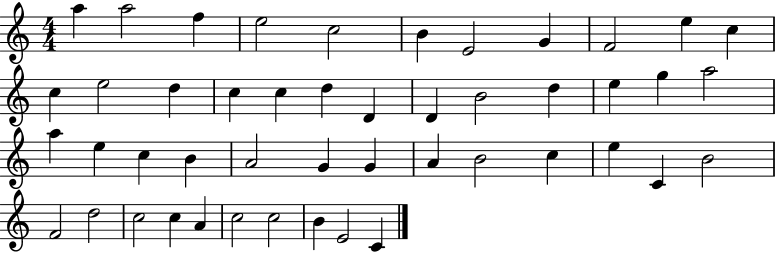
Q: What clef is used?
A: treble